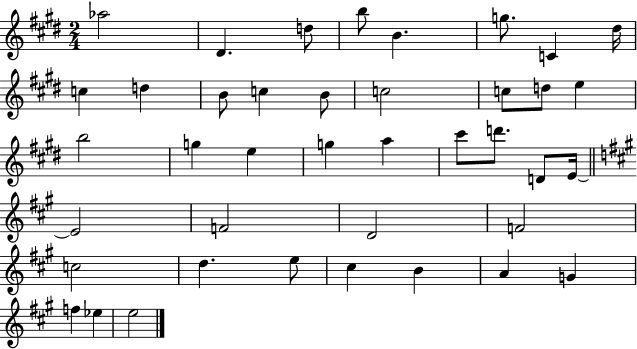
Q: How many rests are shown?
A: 0